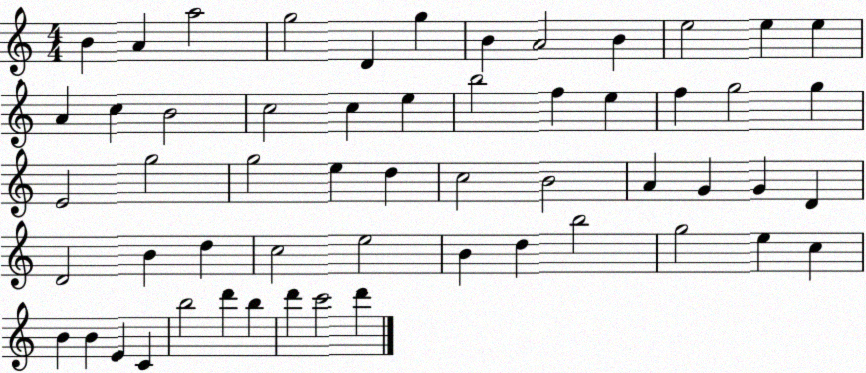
X:1
T:
M:4/4
L:1/8
K:C
B2 A2 a4 | g4 D2 g2 | B2 A4 B2 | e4 e2 e2 |
A2 c2 B4 | c4 c2 e2 | b4 f2 e2 | f2 g4 g2 |
E4 g4 | g4 e2 d2 | c4 B4 | A2 G2 G2 D2 |
D4 B2 d2 | c4 e4 | B2 d2 b4 | g4 e2 c2 |
B2 B2 E2 C2 | b4 d'2 b2 | d'2 c'4 d'2 |]